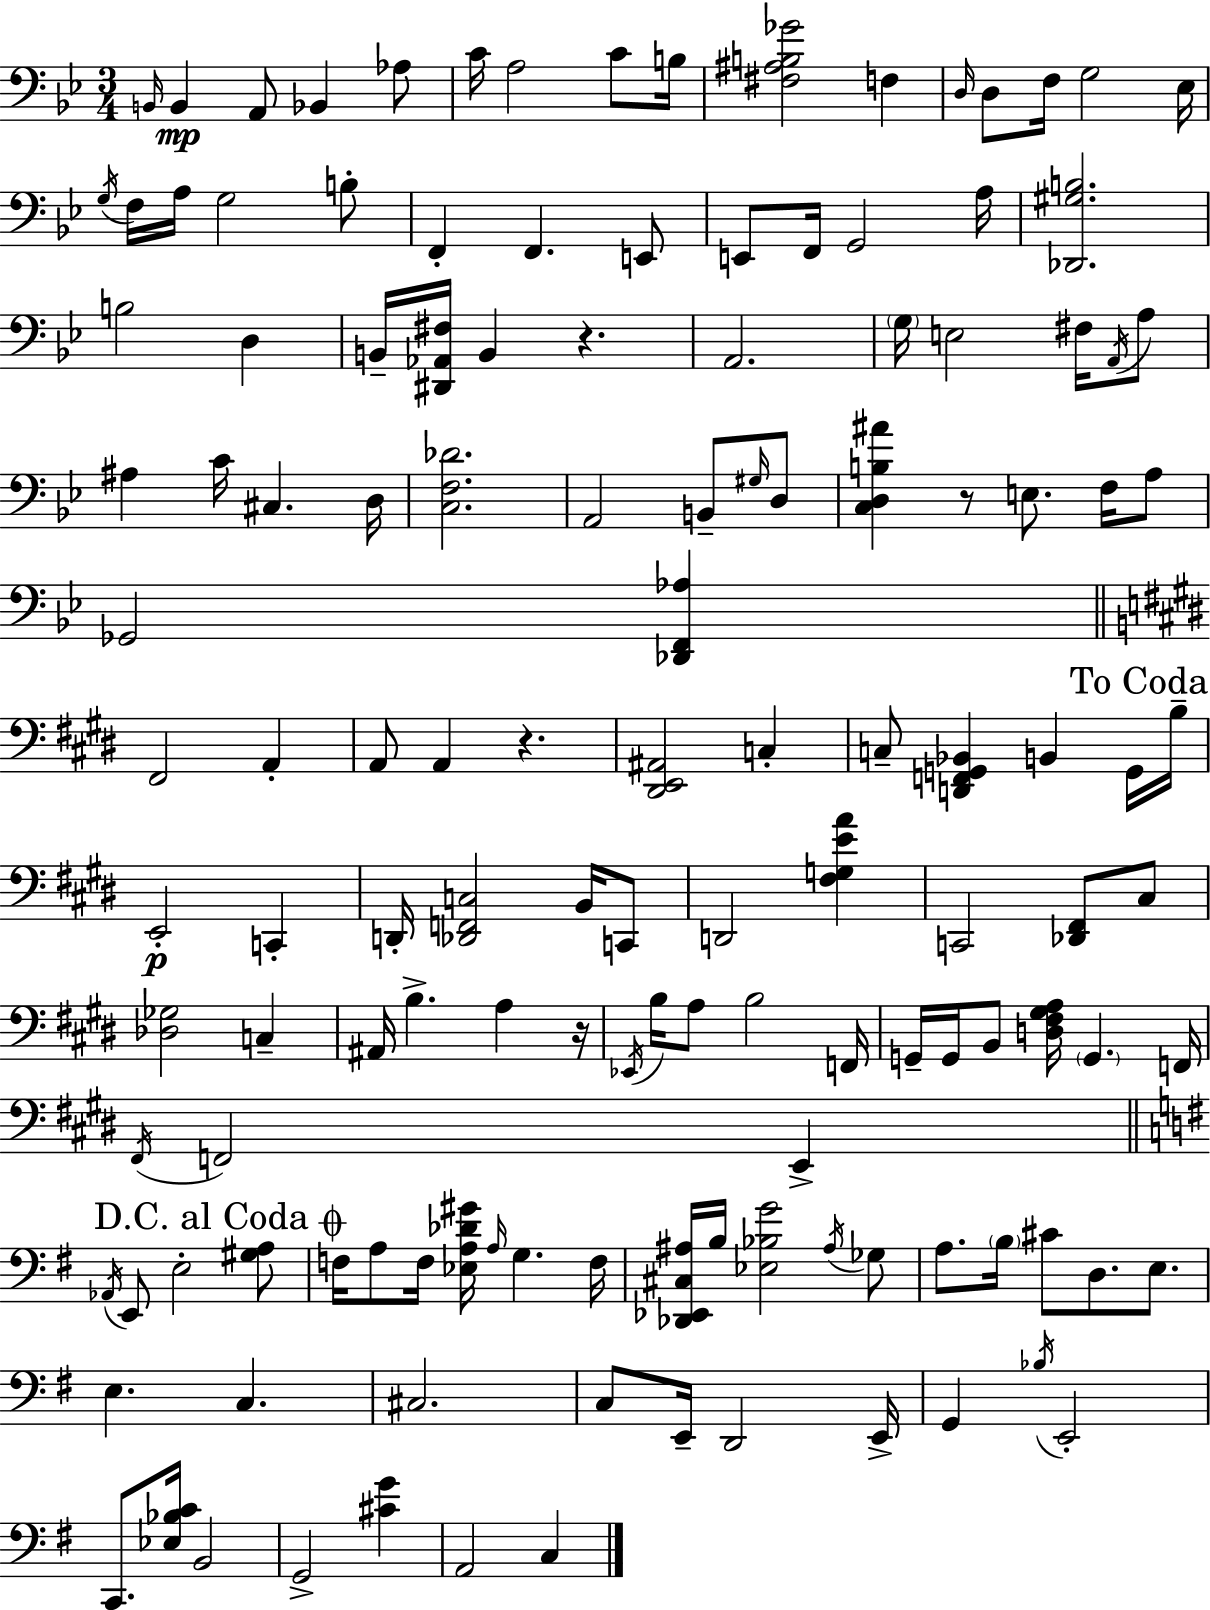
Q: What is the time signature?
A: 3/4